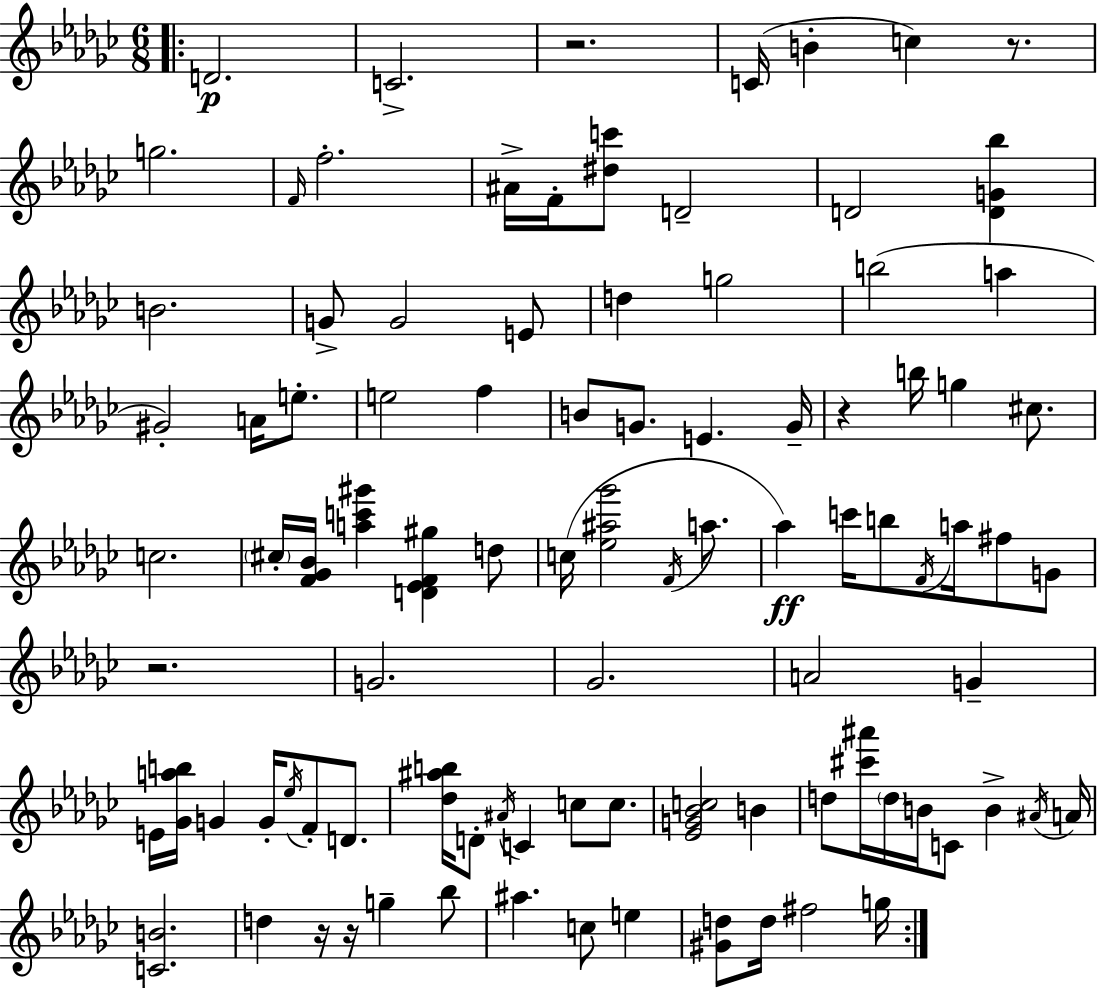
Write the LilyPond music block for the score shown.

{
  \clef treble
  \numericTimeSignature
  \time 6/8
  \key ees \minor
  \repeat volta 2 { \bar ".|:" d'2.\p | c'2.-> | r2. | c'16( b'4-. c''4) r8. | \break g''2. | \grace { f'16 } f''2.-. | ais'16-> f'16-. <dis'' c'''>8 d'2-- | d'2 <d' g' bes''>4 | \break b'2. | g'8-> g'2 e'8 | d''4 g''2 | b''2( a''4 | \break gis'2-.) a'16 e''8.-. | e''2 f''4 | b'8 g'8. e'4. g'16-- | r4 b''16 g''4 cis''8. | \break c''2. | \parenthesize cis''16-. <f' ges' bes'>16 <a'' c''' gis'''>4 <d' ees' f' gis''>4 d''8 | c''16( <ees'' ais'' ges'''>2 \acciaccatura { f'16 } a''8. | aes''4\ff) c'''16 b''8 \acciaccatura { f'16 } a''16 fis''8 g'8 | \break r2. | g'2. | ges'2. | a'2 g'4-- | \break e'16 <ges' a'' b''>16 g'4 g'16-. \acciaccatura { ees''16 } f'8-. d'8. | <des'' ais'' b''>16 d'8-. \acciaccatura { ais'16 } c'4 c''8 c''8. | <ees' g' bes' c''>2 b'4 | d''8 <cis''' ais'''>16 \parenthesize d''16 b'16 c'8 b'4-> \acciaccatura { ais'16 } a'16 | \break <c' b'>2. | d''4 r16 r16 g''4-- bes''8 | ais''4. c''8 e''4 | <gis' d''>8 d''16 fis''2 g''16 | \break }
}